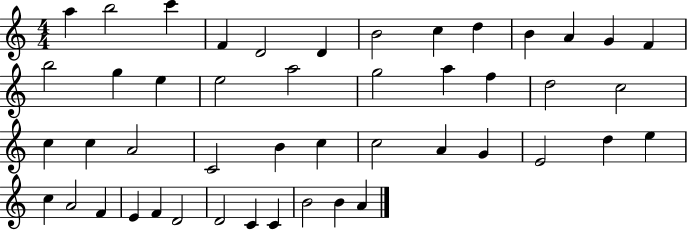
{
  \clef treble
  \numericTimeSignature
  \time 4/4
  \key c \major
  a''4 b''2 c'''4 | f'4 d'2 d'4 | b'2 c''4 d''4 | b'4 a'4 g'4 f'4 | \break b''2 g''4 e''4 | e''2 a''2 | g''2 a''4 f''4 | d''2 c''2 | \break c''4 c''4 a'2 | c'2 b'4 c''4 | c''2 a'4 g'4 | e'2 d''4 e''4 | \break c''4 a'2 f'4 | e'4 f'4 d'2 | d'2 c'4 c'4 | b'2 b'4 a'4 | \break \bar "|."
}